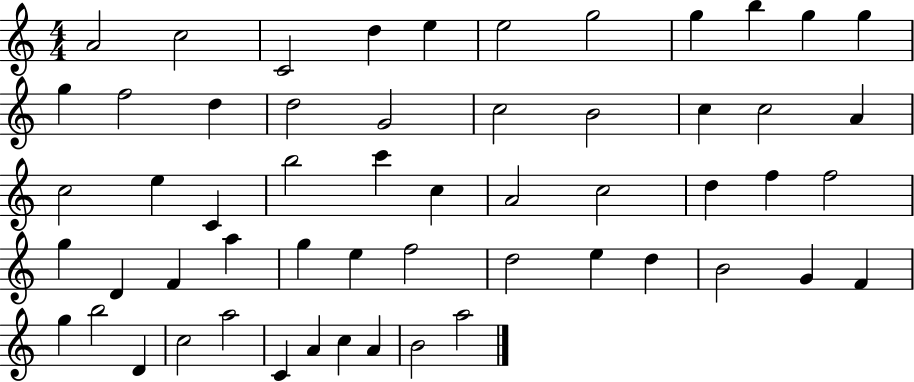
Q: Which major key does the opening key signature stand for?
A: C major